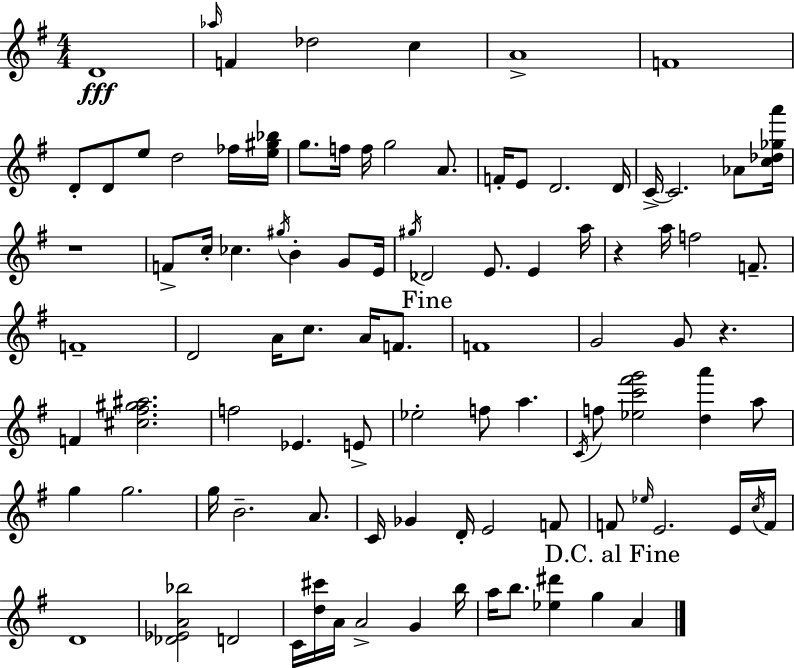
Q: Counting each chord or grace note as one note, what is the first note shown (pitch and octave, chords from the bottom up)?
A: D4